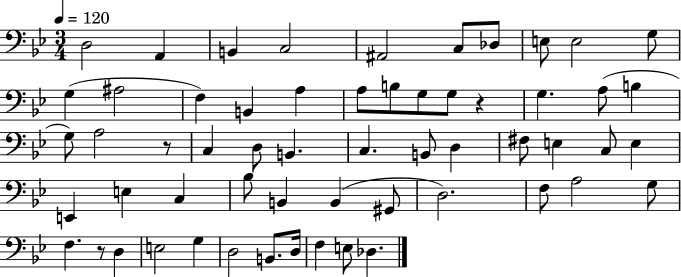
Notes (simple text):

D3/h A2/q B2/q C3/h A#2/h C3/e Db3/e E3/e E3/h G3/e G3/q A#3/h F3/q B2/q A3/q A3/e B3/e G3/e G3/e R/q G3/q. A3/e B3/q G3/e A3/h R/e C3/q D3/e B2/q. C3/q. B2/e D3/q F#3/e E3/q C3/e E3/q E2/q E3/q C3/q Bb3/e B2/q B2/q G#2/e D3/h. F3/e A3/h G3/e F3/q. R/e D3/q E3/h G3/q D3/h B2/e. D3/s F3/q E3/e Db3/q.